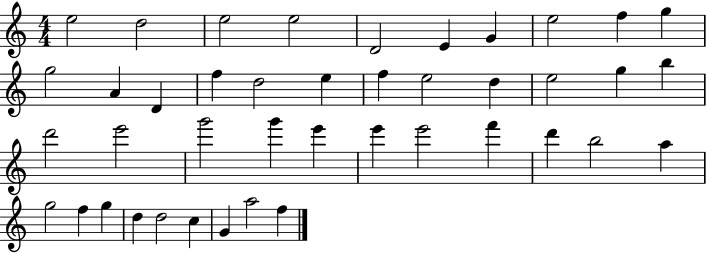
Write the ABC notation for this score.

X:1
T:
M:4/4
L:1/8
K:C
e4 d4 | e4 e4 | D4 E2 G2 | e4 f2 g2 |
g4 A2 D2 | f2 d4 e2 | f2 e4 d2 | e4 g2 b2 |
d'4 e'4 | g'4 g'2 e'2 | e'2 e'4 f'2 | d'2 b4 a2 |
g4 f2 g2 | d2 d4 c2 | G2 a4 f2 |]